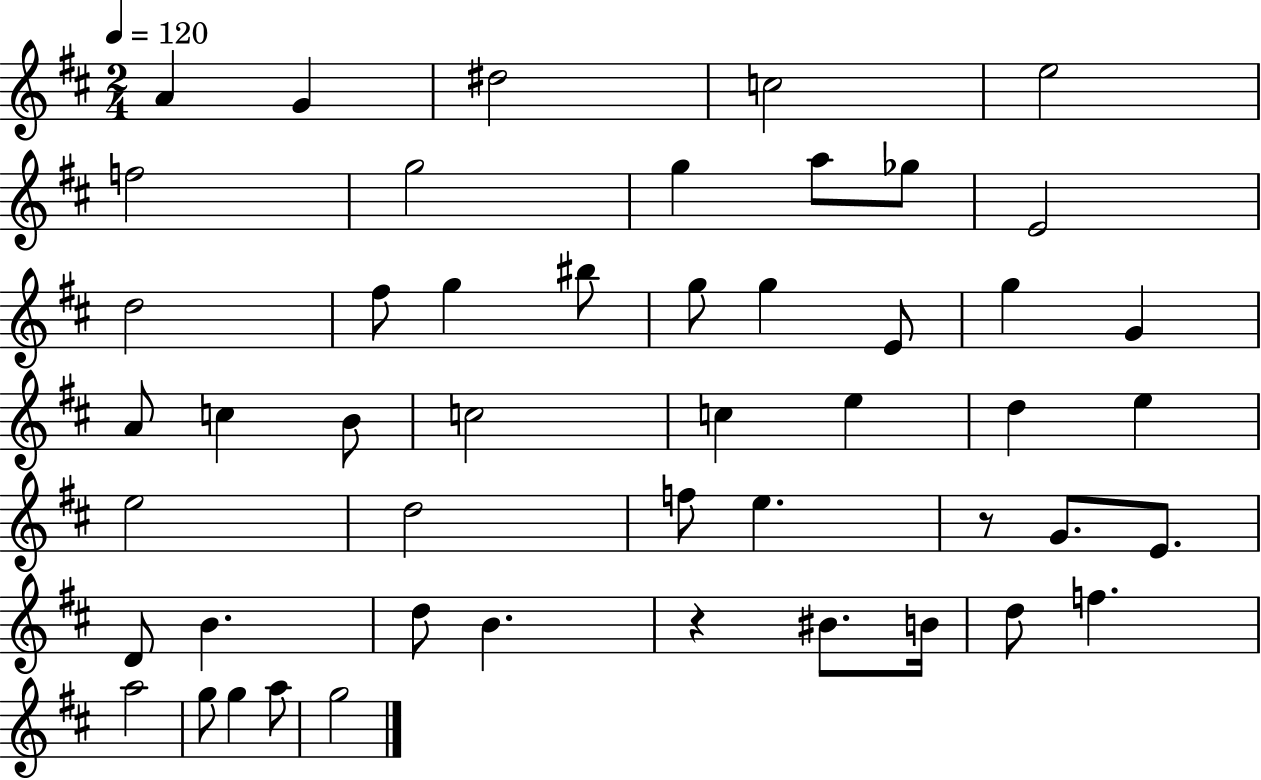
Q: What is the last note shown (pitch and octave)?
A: G5